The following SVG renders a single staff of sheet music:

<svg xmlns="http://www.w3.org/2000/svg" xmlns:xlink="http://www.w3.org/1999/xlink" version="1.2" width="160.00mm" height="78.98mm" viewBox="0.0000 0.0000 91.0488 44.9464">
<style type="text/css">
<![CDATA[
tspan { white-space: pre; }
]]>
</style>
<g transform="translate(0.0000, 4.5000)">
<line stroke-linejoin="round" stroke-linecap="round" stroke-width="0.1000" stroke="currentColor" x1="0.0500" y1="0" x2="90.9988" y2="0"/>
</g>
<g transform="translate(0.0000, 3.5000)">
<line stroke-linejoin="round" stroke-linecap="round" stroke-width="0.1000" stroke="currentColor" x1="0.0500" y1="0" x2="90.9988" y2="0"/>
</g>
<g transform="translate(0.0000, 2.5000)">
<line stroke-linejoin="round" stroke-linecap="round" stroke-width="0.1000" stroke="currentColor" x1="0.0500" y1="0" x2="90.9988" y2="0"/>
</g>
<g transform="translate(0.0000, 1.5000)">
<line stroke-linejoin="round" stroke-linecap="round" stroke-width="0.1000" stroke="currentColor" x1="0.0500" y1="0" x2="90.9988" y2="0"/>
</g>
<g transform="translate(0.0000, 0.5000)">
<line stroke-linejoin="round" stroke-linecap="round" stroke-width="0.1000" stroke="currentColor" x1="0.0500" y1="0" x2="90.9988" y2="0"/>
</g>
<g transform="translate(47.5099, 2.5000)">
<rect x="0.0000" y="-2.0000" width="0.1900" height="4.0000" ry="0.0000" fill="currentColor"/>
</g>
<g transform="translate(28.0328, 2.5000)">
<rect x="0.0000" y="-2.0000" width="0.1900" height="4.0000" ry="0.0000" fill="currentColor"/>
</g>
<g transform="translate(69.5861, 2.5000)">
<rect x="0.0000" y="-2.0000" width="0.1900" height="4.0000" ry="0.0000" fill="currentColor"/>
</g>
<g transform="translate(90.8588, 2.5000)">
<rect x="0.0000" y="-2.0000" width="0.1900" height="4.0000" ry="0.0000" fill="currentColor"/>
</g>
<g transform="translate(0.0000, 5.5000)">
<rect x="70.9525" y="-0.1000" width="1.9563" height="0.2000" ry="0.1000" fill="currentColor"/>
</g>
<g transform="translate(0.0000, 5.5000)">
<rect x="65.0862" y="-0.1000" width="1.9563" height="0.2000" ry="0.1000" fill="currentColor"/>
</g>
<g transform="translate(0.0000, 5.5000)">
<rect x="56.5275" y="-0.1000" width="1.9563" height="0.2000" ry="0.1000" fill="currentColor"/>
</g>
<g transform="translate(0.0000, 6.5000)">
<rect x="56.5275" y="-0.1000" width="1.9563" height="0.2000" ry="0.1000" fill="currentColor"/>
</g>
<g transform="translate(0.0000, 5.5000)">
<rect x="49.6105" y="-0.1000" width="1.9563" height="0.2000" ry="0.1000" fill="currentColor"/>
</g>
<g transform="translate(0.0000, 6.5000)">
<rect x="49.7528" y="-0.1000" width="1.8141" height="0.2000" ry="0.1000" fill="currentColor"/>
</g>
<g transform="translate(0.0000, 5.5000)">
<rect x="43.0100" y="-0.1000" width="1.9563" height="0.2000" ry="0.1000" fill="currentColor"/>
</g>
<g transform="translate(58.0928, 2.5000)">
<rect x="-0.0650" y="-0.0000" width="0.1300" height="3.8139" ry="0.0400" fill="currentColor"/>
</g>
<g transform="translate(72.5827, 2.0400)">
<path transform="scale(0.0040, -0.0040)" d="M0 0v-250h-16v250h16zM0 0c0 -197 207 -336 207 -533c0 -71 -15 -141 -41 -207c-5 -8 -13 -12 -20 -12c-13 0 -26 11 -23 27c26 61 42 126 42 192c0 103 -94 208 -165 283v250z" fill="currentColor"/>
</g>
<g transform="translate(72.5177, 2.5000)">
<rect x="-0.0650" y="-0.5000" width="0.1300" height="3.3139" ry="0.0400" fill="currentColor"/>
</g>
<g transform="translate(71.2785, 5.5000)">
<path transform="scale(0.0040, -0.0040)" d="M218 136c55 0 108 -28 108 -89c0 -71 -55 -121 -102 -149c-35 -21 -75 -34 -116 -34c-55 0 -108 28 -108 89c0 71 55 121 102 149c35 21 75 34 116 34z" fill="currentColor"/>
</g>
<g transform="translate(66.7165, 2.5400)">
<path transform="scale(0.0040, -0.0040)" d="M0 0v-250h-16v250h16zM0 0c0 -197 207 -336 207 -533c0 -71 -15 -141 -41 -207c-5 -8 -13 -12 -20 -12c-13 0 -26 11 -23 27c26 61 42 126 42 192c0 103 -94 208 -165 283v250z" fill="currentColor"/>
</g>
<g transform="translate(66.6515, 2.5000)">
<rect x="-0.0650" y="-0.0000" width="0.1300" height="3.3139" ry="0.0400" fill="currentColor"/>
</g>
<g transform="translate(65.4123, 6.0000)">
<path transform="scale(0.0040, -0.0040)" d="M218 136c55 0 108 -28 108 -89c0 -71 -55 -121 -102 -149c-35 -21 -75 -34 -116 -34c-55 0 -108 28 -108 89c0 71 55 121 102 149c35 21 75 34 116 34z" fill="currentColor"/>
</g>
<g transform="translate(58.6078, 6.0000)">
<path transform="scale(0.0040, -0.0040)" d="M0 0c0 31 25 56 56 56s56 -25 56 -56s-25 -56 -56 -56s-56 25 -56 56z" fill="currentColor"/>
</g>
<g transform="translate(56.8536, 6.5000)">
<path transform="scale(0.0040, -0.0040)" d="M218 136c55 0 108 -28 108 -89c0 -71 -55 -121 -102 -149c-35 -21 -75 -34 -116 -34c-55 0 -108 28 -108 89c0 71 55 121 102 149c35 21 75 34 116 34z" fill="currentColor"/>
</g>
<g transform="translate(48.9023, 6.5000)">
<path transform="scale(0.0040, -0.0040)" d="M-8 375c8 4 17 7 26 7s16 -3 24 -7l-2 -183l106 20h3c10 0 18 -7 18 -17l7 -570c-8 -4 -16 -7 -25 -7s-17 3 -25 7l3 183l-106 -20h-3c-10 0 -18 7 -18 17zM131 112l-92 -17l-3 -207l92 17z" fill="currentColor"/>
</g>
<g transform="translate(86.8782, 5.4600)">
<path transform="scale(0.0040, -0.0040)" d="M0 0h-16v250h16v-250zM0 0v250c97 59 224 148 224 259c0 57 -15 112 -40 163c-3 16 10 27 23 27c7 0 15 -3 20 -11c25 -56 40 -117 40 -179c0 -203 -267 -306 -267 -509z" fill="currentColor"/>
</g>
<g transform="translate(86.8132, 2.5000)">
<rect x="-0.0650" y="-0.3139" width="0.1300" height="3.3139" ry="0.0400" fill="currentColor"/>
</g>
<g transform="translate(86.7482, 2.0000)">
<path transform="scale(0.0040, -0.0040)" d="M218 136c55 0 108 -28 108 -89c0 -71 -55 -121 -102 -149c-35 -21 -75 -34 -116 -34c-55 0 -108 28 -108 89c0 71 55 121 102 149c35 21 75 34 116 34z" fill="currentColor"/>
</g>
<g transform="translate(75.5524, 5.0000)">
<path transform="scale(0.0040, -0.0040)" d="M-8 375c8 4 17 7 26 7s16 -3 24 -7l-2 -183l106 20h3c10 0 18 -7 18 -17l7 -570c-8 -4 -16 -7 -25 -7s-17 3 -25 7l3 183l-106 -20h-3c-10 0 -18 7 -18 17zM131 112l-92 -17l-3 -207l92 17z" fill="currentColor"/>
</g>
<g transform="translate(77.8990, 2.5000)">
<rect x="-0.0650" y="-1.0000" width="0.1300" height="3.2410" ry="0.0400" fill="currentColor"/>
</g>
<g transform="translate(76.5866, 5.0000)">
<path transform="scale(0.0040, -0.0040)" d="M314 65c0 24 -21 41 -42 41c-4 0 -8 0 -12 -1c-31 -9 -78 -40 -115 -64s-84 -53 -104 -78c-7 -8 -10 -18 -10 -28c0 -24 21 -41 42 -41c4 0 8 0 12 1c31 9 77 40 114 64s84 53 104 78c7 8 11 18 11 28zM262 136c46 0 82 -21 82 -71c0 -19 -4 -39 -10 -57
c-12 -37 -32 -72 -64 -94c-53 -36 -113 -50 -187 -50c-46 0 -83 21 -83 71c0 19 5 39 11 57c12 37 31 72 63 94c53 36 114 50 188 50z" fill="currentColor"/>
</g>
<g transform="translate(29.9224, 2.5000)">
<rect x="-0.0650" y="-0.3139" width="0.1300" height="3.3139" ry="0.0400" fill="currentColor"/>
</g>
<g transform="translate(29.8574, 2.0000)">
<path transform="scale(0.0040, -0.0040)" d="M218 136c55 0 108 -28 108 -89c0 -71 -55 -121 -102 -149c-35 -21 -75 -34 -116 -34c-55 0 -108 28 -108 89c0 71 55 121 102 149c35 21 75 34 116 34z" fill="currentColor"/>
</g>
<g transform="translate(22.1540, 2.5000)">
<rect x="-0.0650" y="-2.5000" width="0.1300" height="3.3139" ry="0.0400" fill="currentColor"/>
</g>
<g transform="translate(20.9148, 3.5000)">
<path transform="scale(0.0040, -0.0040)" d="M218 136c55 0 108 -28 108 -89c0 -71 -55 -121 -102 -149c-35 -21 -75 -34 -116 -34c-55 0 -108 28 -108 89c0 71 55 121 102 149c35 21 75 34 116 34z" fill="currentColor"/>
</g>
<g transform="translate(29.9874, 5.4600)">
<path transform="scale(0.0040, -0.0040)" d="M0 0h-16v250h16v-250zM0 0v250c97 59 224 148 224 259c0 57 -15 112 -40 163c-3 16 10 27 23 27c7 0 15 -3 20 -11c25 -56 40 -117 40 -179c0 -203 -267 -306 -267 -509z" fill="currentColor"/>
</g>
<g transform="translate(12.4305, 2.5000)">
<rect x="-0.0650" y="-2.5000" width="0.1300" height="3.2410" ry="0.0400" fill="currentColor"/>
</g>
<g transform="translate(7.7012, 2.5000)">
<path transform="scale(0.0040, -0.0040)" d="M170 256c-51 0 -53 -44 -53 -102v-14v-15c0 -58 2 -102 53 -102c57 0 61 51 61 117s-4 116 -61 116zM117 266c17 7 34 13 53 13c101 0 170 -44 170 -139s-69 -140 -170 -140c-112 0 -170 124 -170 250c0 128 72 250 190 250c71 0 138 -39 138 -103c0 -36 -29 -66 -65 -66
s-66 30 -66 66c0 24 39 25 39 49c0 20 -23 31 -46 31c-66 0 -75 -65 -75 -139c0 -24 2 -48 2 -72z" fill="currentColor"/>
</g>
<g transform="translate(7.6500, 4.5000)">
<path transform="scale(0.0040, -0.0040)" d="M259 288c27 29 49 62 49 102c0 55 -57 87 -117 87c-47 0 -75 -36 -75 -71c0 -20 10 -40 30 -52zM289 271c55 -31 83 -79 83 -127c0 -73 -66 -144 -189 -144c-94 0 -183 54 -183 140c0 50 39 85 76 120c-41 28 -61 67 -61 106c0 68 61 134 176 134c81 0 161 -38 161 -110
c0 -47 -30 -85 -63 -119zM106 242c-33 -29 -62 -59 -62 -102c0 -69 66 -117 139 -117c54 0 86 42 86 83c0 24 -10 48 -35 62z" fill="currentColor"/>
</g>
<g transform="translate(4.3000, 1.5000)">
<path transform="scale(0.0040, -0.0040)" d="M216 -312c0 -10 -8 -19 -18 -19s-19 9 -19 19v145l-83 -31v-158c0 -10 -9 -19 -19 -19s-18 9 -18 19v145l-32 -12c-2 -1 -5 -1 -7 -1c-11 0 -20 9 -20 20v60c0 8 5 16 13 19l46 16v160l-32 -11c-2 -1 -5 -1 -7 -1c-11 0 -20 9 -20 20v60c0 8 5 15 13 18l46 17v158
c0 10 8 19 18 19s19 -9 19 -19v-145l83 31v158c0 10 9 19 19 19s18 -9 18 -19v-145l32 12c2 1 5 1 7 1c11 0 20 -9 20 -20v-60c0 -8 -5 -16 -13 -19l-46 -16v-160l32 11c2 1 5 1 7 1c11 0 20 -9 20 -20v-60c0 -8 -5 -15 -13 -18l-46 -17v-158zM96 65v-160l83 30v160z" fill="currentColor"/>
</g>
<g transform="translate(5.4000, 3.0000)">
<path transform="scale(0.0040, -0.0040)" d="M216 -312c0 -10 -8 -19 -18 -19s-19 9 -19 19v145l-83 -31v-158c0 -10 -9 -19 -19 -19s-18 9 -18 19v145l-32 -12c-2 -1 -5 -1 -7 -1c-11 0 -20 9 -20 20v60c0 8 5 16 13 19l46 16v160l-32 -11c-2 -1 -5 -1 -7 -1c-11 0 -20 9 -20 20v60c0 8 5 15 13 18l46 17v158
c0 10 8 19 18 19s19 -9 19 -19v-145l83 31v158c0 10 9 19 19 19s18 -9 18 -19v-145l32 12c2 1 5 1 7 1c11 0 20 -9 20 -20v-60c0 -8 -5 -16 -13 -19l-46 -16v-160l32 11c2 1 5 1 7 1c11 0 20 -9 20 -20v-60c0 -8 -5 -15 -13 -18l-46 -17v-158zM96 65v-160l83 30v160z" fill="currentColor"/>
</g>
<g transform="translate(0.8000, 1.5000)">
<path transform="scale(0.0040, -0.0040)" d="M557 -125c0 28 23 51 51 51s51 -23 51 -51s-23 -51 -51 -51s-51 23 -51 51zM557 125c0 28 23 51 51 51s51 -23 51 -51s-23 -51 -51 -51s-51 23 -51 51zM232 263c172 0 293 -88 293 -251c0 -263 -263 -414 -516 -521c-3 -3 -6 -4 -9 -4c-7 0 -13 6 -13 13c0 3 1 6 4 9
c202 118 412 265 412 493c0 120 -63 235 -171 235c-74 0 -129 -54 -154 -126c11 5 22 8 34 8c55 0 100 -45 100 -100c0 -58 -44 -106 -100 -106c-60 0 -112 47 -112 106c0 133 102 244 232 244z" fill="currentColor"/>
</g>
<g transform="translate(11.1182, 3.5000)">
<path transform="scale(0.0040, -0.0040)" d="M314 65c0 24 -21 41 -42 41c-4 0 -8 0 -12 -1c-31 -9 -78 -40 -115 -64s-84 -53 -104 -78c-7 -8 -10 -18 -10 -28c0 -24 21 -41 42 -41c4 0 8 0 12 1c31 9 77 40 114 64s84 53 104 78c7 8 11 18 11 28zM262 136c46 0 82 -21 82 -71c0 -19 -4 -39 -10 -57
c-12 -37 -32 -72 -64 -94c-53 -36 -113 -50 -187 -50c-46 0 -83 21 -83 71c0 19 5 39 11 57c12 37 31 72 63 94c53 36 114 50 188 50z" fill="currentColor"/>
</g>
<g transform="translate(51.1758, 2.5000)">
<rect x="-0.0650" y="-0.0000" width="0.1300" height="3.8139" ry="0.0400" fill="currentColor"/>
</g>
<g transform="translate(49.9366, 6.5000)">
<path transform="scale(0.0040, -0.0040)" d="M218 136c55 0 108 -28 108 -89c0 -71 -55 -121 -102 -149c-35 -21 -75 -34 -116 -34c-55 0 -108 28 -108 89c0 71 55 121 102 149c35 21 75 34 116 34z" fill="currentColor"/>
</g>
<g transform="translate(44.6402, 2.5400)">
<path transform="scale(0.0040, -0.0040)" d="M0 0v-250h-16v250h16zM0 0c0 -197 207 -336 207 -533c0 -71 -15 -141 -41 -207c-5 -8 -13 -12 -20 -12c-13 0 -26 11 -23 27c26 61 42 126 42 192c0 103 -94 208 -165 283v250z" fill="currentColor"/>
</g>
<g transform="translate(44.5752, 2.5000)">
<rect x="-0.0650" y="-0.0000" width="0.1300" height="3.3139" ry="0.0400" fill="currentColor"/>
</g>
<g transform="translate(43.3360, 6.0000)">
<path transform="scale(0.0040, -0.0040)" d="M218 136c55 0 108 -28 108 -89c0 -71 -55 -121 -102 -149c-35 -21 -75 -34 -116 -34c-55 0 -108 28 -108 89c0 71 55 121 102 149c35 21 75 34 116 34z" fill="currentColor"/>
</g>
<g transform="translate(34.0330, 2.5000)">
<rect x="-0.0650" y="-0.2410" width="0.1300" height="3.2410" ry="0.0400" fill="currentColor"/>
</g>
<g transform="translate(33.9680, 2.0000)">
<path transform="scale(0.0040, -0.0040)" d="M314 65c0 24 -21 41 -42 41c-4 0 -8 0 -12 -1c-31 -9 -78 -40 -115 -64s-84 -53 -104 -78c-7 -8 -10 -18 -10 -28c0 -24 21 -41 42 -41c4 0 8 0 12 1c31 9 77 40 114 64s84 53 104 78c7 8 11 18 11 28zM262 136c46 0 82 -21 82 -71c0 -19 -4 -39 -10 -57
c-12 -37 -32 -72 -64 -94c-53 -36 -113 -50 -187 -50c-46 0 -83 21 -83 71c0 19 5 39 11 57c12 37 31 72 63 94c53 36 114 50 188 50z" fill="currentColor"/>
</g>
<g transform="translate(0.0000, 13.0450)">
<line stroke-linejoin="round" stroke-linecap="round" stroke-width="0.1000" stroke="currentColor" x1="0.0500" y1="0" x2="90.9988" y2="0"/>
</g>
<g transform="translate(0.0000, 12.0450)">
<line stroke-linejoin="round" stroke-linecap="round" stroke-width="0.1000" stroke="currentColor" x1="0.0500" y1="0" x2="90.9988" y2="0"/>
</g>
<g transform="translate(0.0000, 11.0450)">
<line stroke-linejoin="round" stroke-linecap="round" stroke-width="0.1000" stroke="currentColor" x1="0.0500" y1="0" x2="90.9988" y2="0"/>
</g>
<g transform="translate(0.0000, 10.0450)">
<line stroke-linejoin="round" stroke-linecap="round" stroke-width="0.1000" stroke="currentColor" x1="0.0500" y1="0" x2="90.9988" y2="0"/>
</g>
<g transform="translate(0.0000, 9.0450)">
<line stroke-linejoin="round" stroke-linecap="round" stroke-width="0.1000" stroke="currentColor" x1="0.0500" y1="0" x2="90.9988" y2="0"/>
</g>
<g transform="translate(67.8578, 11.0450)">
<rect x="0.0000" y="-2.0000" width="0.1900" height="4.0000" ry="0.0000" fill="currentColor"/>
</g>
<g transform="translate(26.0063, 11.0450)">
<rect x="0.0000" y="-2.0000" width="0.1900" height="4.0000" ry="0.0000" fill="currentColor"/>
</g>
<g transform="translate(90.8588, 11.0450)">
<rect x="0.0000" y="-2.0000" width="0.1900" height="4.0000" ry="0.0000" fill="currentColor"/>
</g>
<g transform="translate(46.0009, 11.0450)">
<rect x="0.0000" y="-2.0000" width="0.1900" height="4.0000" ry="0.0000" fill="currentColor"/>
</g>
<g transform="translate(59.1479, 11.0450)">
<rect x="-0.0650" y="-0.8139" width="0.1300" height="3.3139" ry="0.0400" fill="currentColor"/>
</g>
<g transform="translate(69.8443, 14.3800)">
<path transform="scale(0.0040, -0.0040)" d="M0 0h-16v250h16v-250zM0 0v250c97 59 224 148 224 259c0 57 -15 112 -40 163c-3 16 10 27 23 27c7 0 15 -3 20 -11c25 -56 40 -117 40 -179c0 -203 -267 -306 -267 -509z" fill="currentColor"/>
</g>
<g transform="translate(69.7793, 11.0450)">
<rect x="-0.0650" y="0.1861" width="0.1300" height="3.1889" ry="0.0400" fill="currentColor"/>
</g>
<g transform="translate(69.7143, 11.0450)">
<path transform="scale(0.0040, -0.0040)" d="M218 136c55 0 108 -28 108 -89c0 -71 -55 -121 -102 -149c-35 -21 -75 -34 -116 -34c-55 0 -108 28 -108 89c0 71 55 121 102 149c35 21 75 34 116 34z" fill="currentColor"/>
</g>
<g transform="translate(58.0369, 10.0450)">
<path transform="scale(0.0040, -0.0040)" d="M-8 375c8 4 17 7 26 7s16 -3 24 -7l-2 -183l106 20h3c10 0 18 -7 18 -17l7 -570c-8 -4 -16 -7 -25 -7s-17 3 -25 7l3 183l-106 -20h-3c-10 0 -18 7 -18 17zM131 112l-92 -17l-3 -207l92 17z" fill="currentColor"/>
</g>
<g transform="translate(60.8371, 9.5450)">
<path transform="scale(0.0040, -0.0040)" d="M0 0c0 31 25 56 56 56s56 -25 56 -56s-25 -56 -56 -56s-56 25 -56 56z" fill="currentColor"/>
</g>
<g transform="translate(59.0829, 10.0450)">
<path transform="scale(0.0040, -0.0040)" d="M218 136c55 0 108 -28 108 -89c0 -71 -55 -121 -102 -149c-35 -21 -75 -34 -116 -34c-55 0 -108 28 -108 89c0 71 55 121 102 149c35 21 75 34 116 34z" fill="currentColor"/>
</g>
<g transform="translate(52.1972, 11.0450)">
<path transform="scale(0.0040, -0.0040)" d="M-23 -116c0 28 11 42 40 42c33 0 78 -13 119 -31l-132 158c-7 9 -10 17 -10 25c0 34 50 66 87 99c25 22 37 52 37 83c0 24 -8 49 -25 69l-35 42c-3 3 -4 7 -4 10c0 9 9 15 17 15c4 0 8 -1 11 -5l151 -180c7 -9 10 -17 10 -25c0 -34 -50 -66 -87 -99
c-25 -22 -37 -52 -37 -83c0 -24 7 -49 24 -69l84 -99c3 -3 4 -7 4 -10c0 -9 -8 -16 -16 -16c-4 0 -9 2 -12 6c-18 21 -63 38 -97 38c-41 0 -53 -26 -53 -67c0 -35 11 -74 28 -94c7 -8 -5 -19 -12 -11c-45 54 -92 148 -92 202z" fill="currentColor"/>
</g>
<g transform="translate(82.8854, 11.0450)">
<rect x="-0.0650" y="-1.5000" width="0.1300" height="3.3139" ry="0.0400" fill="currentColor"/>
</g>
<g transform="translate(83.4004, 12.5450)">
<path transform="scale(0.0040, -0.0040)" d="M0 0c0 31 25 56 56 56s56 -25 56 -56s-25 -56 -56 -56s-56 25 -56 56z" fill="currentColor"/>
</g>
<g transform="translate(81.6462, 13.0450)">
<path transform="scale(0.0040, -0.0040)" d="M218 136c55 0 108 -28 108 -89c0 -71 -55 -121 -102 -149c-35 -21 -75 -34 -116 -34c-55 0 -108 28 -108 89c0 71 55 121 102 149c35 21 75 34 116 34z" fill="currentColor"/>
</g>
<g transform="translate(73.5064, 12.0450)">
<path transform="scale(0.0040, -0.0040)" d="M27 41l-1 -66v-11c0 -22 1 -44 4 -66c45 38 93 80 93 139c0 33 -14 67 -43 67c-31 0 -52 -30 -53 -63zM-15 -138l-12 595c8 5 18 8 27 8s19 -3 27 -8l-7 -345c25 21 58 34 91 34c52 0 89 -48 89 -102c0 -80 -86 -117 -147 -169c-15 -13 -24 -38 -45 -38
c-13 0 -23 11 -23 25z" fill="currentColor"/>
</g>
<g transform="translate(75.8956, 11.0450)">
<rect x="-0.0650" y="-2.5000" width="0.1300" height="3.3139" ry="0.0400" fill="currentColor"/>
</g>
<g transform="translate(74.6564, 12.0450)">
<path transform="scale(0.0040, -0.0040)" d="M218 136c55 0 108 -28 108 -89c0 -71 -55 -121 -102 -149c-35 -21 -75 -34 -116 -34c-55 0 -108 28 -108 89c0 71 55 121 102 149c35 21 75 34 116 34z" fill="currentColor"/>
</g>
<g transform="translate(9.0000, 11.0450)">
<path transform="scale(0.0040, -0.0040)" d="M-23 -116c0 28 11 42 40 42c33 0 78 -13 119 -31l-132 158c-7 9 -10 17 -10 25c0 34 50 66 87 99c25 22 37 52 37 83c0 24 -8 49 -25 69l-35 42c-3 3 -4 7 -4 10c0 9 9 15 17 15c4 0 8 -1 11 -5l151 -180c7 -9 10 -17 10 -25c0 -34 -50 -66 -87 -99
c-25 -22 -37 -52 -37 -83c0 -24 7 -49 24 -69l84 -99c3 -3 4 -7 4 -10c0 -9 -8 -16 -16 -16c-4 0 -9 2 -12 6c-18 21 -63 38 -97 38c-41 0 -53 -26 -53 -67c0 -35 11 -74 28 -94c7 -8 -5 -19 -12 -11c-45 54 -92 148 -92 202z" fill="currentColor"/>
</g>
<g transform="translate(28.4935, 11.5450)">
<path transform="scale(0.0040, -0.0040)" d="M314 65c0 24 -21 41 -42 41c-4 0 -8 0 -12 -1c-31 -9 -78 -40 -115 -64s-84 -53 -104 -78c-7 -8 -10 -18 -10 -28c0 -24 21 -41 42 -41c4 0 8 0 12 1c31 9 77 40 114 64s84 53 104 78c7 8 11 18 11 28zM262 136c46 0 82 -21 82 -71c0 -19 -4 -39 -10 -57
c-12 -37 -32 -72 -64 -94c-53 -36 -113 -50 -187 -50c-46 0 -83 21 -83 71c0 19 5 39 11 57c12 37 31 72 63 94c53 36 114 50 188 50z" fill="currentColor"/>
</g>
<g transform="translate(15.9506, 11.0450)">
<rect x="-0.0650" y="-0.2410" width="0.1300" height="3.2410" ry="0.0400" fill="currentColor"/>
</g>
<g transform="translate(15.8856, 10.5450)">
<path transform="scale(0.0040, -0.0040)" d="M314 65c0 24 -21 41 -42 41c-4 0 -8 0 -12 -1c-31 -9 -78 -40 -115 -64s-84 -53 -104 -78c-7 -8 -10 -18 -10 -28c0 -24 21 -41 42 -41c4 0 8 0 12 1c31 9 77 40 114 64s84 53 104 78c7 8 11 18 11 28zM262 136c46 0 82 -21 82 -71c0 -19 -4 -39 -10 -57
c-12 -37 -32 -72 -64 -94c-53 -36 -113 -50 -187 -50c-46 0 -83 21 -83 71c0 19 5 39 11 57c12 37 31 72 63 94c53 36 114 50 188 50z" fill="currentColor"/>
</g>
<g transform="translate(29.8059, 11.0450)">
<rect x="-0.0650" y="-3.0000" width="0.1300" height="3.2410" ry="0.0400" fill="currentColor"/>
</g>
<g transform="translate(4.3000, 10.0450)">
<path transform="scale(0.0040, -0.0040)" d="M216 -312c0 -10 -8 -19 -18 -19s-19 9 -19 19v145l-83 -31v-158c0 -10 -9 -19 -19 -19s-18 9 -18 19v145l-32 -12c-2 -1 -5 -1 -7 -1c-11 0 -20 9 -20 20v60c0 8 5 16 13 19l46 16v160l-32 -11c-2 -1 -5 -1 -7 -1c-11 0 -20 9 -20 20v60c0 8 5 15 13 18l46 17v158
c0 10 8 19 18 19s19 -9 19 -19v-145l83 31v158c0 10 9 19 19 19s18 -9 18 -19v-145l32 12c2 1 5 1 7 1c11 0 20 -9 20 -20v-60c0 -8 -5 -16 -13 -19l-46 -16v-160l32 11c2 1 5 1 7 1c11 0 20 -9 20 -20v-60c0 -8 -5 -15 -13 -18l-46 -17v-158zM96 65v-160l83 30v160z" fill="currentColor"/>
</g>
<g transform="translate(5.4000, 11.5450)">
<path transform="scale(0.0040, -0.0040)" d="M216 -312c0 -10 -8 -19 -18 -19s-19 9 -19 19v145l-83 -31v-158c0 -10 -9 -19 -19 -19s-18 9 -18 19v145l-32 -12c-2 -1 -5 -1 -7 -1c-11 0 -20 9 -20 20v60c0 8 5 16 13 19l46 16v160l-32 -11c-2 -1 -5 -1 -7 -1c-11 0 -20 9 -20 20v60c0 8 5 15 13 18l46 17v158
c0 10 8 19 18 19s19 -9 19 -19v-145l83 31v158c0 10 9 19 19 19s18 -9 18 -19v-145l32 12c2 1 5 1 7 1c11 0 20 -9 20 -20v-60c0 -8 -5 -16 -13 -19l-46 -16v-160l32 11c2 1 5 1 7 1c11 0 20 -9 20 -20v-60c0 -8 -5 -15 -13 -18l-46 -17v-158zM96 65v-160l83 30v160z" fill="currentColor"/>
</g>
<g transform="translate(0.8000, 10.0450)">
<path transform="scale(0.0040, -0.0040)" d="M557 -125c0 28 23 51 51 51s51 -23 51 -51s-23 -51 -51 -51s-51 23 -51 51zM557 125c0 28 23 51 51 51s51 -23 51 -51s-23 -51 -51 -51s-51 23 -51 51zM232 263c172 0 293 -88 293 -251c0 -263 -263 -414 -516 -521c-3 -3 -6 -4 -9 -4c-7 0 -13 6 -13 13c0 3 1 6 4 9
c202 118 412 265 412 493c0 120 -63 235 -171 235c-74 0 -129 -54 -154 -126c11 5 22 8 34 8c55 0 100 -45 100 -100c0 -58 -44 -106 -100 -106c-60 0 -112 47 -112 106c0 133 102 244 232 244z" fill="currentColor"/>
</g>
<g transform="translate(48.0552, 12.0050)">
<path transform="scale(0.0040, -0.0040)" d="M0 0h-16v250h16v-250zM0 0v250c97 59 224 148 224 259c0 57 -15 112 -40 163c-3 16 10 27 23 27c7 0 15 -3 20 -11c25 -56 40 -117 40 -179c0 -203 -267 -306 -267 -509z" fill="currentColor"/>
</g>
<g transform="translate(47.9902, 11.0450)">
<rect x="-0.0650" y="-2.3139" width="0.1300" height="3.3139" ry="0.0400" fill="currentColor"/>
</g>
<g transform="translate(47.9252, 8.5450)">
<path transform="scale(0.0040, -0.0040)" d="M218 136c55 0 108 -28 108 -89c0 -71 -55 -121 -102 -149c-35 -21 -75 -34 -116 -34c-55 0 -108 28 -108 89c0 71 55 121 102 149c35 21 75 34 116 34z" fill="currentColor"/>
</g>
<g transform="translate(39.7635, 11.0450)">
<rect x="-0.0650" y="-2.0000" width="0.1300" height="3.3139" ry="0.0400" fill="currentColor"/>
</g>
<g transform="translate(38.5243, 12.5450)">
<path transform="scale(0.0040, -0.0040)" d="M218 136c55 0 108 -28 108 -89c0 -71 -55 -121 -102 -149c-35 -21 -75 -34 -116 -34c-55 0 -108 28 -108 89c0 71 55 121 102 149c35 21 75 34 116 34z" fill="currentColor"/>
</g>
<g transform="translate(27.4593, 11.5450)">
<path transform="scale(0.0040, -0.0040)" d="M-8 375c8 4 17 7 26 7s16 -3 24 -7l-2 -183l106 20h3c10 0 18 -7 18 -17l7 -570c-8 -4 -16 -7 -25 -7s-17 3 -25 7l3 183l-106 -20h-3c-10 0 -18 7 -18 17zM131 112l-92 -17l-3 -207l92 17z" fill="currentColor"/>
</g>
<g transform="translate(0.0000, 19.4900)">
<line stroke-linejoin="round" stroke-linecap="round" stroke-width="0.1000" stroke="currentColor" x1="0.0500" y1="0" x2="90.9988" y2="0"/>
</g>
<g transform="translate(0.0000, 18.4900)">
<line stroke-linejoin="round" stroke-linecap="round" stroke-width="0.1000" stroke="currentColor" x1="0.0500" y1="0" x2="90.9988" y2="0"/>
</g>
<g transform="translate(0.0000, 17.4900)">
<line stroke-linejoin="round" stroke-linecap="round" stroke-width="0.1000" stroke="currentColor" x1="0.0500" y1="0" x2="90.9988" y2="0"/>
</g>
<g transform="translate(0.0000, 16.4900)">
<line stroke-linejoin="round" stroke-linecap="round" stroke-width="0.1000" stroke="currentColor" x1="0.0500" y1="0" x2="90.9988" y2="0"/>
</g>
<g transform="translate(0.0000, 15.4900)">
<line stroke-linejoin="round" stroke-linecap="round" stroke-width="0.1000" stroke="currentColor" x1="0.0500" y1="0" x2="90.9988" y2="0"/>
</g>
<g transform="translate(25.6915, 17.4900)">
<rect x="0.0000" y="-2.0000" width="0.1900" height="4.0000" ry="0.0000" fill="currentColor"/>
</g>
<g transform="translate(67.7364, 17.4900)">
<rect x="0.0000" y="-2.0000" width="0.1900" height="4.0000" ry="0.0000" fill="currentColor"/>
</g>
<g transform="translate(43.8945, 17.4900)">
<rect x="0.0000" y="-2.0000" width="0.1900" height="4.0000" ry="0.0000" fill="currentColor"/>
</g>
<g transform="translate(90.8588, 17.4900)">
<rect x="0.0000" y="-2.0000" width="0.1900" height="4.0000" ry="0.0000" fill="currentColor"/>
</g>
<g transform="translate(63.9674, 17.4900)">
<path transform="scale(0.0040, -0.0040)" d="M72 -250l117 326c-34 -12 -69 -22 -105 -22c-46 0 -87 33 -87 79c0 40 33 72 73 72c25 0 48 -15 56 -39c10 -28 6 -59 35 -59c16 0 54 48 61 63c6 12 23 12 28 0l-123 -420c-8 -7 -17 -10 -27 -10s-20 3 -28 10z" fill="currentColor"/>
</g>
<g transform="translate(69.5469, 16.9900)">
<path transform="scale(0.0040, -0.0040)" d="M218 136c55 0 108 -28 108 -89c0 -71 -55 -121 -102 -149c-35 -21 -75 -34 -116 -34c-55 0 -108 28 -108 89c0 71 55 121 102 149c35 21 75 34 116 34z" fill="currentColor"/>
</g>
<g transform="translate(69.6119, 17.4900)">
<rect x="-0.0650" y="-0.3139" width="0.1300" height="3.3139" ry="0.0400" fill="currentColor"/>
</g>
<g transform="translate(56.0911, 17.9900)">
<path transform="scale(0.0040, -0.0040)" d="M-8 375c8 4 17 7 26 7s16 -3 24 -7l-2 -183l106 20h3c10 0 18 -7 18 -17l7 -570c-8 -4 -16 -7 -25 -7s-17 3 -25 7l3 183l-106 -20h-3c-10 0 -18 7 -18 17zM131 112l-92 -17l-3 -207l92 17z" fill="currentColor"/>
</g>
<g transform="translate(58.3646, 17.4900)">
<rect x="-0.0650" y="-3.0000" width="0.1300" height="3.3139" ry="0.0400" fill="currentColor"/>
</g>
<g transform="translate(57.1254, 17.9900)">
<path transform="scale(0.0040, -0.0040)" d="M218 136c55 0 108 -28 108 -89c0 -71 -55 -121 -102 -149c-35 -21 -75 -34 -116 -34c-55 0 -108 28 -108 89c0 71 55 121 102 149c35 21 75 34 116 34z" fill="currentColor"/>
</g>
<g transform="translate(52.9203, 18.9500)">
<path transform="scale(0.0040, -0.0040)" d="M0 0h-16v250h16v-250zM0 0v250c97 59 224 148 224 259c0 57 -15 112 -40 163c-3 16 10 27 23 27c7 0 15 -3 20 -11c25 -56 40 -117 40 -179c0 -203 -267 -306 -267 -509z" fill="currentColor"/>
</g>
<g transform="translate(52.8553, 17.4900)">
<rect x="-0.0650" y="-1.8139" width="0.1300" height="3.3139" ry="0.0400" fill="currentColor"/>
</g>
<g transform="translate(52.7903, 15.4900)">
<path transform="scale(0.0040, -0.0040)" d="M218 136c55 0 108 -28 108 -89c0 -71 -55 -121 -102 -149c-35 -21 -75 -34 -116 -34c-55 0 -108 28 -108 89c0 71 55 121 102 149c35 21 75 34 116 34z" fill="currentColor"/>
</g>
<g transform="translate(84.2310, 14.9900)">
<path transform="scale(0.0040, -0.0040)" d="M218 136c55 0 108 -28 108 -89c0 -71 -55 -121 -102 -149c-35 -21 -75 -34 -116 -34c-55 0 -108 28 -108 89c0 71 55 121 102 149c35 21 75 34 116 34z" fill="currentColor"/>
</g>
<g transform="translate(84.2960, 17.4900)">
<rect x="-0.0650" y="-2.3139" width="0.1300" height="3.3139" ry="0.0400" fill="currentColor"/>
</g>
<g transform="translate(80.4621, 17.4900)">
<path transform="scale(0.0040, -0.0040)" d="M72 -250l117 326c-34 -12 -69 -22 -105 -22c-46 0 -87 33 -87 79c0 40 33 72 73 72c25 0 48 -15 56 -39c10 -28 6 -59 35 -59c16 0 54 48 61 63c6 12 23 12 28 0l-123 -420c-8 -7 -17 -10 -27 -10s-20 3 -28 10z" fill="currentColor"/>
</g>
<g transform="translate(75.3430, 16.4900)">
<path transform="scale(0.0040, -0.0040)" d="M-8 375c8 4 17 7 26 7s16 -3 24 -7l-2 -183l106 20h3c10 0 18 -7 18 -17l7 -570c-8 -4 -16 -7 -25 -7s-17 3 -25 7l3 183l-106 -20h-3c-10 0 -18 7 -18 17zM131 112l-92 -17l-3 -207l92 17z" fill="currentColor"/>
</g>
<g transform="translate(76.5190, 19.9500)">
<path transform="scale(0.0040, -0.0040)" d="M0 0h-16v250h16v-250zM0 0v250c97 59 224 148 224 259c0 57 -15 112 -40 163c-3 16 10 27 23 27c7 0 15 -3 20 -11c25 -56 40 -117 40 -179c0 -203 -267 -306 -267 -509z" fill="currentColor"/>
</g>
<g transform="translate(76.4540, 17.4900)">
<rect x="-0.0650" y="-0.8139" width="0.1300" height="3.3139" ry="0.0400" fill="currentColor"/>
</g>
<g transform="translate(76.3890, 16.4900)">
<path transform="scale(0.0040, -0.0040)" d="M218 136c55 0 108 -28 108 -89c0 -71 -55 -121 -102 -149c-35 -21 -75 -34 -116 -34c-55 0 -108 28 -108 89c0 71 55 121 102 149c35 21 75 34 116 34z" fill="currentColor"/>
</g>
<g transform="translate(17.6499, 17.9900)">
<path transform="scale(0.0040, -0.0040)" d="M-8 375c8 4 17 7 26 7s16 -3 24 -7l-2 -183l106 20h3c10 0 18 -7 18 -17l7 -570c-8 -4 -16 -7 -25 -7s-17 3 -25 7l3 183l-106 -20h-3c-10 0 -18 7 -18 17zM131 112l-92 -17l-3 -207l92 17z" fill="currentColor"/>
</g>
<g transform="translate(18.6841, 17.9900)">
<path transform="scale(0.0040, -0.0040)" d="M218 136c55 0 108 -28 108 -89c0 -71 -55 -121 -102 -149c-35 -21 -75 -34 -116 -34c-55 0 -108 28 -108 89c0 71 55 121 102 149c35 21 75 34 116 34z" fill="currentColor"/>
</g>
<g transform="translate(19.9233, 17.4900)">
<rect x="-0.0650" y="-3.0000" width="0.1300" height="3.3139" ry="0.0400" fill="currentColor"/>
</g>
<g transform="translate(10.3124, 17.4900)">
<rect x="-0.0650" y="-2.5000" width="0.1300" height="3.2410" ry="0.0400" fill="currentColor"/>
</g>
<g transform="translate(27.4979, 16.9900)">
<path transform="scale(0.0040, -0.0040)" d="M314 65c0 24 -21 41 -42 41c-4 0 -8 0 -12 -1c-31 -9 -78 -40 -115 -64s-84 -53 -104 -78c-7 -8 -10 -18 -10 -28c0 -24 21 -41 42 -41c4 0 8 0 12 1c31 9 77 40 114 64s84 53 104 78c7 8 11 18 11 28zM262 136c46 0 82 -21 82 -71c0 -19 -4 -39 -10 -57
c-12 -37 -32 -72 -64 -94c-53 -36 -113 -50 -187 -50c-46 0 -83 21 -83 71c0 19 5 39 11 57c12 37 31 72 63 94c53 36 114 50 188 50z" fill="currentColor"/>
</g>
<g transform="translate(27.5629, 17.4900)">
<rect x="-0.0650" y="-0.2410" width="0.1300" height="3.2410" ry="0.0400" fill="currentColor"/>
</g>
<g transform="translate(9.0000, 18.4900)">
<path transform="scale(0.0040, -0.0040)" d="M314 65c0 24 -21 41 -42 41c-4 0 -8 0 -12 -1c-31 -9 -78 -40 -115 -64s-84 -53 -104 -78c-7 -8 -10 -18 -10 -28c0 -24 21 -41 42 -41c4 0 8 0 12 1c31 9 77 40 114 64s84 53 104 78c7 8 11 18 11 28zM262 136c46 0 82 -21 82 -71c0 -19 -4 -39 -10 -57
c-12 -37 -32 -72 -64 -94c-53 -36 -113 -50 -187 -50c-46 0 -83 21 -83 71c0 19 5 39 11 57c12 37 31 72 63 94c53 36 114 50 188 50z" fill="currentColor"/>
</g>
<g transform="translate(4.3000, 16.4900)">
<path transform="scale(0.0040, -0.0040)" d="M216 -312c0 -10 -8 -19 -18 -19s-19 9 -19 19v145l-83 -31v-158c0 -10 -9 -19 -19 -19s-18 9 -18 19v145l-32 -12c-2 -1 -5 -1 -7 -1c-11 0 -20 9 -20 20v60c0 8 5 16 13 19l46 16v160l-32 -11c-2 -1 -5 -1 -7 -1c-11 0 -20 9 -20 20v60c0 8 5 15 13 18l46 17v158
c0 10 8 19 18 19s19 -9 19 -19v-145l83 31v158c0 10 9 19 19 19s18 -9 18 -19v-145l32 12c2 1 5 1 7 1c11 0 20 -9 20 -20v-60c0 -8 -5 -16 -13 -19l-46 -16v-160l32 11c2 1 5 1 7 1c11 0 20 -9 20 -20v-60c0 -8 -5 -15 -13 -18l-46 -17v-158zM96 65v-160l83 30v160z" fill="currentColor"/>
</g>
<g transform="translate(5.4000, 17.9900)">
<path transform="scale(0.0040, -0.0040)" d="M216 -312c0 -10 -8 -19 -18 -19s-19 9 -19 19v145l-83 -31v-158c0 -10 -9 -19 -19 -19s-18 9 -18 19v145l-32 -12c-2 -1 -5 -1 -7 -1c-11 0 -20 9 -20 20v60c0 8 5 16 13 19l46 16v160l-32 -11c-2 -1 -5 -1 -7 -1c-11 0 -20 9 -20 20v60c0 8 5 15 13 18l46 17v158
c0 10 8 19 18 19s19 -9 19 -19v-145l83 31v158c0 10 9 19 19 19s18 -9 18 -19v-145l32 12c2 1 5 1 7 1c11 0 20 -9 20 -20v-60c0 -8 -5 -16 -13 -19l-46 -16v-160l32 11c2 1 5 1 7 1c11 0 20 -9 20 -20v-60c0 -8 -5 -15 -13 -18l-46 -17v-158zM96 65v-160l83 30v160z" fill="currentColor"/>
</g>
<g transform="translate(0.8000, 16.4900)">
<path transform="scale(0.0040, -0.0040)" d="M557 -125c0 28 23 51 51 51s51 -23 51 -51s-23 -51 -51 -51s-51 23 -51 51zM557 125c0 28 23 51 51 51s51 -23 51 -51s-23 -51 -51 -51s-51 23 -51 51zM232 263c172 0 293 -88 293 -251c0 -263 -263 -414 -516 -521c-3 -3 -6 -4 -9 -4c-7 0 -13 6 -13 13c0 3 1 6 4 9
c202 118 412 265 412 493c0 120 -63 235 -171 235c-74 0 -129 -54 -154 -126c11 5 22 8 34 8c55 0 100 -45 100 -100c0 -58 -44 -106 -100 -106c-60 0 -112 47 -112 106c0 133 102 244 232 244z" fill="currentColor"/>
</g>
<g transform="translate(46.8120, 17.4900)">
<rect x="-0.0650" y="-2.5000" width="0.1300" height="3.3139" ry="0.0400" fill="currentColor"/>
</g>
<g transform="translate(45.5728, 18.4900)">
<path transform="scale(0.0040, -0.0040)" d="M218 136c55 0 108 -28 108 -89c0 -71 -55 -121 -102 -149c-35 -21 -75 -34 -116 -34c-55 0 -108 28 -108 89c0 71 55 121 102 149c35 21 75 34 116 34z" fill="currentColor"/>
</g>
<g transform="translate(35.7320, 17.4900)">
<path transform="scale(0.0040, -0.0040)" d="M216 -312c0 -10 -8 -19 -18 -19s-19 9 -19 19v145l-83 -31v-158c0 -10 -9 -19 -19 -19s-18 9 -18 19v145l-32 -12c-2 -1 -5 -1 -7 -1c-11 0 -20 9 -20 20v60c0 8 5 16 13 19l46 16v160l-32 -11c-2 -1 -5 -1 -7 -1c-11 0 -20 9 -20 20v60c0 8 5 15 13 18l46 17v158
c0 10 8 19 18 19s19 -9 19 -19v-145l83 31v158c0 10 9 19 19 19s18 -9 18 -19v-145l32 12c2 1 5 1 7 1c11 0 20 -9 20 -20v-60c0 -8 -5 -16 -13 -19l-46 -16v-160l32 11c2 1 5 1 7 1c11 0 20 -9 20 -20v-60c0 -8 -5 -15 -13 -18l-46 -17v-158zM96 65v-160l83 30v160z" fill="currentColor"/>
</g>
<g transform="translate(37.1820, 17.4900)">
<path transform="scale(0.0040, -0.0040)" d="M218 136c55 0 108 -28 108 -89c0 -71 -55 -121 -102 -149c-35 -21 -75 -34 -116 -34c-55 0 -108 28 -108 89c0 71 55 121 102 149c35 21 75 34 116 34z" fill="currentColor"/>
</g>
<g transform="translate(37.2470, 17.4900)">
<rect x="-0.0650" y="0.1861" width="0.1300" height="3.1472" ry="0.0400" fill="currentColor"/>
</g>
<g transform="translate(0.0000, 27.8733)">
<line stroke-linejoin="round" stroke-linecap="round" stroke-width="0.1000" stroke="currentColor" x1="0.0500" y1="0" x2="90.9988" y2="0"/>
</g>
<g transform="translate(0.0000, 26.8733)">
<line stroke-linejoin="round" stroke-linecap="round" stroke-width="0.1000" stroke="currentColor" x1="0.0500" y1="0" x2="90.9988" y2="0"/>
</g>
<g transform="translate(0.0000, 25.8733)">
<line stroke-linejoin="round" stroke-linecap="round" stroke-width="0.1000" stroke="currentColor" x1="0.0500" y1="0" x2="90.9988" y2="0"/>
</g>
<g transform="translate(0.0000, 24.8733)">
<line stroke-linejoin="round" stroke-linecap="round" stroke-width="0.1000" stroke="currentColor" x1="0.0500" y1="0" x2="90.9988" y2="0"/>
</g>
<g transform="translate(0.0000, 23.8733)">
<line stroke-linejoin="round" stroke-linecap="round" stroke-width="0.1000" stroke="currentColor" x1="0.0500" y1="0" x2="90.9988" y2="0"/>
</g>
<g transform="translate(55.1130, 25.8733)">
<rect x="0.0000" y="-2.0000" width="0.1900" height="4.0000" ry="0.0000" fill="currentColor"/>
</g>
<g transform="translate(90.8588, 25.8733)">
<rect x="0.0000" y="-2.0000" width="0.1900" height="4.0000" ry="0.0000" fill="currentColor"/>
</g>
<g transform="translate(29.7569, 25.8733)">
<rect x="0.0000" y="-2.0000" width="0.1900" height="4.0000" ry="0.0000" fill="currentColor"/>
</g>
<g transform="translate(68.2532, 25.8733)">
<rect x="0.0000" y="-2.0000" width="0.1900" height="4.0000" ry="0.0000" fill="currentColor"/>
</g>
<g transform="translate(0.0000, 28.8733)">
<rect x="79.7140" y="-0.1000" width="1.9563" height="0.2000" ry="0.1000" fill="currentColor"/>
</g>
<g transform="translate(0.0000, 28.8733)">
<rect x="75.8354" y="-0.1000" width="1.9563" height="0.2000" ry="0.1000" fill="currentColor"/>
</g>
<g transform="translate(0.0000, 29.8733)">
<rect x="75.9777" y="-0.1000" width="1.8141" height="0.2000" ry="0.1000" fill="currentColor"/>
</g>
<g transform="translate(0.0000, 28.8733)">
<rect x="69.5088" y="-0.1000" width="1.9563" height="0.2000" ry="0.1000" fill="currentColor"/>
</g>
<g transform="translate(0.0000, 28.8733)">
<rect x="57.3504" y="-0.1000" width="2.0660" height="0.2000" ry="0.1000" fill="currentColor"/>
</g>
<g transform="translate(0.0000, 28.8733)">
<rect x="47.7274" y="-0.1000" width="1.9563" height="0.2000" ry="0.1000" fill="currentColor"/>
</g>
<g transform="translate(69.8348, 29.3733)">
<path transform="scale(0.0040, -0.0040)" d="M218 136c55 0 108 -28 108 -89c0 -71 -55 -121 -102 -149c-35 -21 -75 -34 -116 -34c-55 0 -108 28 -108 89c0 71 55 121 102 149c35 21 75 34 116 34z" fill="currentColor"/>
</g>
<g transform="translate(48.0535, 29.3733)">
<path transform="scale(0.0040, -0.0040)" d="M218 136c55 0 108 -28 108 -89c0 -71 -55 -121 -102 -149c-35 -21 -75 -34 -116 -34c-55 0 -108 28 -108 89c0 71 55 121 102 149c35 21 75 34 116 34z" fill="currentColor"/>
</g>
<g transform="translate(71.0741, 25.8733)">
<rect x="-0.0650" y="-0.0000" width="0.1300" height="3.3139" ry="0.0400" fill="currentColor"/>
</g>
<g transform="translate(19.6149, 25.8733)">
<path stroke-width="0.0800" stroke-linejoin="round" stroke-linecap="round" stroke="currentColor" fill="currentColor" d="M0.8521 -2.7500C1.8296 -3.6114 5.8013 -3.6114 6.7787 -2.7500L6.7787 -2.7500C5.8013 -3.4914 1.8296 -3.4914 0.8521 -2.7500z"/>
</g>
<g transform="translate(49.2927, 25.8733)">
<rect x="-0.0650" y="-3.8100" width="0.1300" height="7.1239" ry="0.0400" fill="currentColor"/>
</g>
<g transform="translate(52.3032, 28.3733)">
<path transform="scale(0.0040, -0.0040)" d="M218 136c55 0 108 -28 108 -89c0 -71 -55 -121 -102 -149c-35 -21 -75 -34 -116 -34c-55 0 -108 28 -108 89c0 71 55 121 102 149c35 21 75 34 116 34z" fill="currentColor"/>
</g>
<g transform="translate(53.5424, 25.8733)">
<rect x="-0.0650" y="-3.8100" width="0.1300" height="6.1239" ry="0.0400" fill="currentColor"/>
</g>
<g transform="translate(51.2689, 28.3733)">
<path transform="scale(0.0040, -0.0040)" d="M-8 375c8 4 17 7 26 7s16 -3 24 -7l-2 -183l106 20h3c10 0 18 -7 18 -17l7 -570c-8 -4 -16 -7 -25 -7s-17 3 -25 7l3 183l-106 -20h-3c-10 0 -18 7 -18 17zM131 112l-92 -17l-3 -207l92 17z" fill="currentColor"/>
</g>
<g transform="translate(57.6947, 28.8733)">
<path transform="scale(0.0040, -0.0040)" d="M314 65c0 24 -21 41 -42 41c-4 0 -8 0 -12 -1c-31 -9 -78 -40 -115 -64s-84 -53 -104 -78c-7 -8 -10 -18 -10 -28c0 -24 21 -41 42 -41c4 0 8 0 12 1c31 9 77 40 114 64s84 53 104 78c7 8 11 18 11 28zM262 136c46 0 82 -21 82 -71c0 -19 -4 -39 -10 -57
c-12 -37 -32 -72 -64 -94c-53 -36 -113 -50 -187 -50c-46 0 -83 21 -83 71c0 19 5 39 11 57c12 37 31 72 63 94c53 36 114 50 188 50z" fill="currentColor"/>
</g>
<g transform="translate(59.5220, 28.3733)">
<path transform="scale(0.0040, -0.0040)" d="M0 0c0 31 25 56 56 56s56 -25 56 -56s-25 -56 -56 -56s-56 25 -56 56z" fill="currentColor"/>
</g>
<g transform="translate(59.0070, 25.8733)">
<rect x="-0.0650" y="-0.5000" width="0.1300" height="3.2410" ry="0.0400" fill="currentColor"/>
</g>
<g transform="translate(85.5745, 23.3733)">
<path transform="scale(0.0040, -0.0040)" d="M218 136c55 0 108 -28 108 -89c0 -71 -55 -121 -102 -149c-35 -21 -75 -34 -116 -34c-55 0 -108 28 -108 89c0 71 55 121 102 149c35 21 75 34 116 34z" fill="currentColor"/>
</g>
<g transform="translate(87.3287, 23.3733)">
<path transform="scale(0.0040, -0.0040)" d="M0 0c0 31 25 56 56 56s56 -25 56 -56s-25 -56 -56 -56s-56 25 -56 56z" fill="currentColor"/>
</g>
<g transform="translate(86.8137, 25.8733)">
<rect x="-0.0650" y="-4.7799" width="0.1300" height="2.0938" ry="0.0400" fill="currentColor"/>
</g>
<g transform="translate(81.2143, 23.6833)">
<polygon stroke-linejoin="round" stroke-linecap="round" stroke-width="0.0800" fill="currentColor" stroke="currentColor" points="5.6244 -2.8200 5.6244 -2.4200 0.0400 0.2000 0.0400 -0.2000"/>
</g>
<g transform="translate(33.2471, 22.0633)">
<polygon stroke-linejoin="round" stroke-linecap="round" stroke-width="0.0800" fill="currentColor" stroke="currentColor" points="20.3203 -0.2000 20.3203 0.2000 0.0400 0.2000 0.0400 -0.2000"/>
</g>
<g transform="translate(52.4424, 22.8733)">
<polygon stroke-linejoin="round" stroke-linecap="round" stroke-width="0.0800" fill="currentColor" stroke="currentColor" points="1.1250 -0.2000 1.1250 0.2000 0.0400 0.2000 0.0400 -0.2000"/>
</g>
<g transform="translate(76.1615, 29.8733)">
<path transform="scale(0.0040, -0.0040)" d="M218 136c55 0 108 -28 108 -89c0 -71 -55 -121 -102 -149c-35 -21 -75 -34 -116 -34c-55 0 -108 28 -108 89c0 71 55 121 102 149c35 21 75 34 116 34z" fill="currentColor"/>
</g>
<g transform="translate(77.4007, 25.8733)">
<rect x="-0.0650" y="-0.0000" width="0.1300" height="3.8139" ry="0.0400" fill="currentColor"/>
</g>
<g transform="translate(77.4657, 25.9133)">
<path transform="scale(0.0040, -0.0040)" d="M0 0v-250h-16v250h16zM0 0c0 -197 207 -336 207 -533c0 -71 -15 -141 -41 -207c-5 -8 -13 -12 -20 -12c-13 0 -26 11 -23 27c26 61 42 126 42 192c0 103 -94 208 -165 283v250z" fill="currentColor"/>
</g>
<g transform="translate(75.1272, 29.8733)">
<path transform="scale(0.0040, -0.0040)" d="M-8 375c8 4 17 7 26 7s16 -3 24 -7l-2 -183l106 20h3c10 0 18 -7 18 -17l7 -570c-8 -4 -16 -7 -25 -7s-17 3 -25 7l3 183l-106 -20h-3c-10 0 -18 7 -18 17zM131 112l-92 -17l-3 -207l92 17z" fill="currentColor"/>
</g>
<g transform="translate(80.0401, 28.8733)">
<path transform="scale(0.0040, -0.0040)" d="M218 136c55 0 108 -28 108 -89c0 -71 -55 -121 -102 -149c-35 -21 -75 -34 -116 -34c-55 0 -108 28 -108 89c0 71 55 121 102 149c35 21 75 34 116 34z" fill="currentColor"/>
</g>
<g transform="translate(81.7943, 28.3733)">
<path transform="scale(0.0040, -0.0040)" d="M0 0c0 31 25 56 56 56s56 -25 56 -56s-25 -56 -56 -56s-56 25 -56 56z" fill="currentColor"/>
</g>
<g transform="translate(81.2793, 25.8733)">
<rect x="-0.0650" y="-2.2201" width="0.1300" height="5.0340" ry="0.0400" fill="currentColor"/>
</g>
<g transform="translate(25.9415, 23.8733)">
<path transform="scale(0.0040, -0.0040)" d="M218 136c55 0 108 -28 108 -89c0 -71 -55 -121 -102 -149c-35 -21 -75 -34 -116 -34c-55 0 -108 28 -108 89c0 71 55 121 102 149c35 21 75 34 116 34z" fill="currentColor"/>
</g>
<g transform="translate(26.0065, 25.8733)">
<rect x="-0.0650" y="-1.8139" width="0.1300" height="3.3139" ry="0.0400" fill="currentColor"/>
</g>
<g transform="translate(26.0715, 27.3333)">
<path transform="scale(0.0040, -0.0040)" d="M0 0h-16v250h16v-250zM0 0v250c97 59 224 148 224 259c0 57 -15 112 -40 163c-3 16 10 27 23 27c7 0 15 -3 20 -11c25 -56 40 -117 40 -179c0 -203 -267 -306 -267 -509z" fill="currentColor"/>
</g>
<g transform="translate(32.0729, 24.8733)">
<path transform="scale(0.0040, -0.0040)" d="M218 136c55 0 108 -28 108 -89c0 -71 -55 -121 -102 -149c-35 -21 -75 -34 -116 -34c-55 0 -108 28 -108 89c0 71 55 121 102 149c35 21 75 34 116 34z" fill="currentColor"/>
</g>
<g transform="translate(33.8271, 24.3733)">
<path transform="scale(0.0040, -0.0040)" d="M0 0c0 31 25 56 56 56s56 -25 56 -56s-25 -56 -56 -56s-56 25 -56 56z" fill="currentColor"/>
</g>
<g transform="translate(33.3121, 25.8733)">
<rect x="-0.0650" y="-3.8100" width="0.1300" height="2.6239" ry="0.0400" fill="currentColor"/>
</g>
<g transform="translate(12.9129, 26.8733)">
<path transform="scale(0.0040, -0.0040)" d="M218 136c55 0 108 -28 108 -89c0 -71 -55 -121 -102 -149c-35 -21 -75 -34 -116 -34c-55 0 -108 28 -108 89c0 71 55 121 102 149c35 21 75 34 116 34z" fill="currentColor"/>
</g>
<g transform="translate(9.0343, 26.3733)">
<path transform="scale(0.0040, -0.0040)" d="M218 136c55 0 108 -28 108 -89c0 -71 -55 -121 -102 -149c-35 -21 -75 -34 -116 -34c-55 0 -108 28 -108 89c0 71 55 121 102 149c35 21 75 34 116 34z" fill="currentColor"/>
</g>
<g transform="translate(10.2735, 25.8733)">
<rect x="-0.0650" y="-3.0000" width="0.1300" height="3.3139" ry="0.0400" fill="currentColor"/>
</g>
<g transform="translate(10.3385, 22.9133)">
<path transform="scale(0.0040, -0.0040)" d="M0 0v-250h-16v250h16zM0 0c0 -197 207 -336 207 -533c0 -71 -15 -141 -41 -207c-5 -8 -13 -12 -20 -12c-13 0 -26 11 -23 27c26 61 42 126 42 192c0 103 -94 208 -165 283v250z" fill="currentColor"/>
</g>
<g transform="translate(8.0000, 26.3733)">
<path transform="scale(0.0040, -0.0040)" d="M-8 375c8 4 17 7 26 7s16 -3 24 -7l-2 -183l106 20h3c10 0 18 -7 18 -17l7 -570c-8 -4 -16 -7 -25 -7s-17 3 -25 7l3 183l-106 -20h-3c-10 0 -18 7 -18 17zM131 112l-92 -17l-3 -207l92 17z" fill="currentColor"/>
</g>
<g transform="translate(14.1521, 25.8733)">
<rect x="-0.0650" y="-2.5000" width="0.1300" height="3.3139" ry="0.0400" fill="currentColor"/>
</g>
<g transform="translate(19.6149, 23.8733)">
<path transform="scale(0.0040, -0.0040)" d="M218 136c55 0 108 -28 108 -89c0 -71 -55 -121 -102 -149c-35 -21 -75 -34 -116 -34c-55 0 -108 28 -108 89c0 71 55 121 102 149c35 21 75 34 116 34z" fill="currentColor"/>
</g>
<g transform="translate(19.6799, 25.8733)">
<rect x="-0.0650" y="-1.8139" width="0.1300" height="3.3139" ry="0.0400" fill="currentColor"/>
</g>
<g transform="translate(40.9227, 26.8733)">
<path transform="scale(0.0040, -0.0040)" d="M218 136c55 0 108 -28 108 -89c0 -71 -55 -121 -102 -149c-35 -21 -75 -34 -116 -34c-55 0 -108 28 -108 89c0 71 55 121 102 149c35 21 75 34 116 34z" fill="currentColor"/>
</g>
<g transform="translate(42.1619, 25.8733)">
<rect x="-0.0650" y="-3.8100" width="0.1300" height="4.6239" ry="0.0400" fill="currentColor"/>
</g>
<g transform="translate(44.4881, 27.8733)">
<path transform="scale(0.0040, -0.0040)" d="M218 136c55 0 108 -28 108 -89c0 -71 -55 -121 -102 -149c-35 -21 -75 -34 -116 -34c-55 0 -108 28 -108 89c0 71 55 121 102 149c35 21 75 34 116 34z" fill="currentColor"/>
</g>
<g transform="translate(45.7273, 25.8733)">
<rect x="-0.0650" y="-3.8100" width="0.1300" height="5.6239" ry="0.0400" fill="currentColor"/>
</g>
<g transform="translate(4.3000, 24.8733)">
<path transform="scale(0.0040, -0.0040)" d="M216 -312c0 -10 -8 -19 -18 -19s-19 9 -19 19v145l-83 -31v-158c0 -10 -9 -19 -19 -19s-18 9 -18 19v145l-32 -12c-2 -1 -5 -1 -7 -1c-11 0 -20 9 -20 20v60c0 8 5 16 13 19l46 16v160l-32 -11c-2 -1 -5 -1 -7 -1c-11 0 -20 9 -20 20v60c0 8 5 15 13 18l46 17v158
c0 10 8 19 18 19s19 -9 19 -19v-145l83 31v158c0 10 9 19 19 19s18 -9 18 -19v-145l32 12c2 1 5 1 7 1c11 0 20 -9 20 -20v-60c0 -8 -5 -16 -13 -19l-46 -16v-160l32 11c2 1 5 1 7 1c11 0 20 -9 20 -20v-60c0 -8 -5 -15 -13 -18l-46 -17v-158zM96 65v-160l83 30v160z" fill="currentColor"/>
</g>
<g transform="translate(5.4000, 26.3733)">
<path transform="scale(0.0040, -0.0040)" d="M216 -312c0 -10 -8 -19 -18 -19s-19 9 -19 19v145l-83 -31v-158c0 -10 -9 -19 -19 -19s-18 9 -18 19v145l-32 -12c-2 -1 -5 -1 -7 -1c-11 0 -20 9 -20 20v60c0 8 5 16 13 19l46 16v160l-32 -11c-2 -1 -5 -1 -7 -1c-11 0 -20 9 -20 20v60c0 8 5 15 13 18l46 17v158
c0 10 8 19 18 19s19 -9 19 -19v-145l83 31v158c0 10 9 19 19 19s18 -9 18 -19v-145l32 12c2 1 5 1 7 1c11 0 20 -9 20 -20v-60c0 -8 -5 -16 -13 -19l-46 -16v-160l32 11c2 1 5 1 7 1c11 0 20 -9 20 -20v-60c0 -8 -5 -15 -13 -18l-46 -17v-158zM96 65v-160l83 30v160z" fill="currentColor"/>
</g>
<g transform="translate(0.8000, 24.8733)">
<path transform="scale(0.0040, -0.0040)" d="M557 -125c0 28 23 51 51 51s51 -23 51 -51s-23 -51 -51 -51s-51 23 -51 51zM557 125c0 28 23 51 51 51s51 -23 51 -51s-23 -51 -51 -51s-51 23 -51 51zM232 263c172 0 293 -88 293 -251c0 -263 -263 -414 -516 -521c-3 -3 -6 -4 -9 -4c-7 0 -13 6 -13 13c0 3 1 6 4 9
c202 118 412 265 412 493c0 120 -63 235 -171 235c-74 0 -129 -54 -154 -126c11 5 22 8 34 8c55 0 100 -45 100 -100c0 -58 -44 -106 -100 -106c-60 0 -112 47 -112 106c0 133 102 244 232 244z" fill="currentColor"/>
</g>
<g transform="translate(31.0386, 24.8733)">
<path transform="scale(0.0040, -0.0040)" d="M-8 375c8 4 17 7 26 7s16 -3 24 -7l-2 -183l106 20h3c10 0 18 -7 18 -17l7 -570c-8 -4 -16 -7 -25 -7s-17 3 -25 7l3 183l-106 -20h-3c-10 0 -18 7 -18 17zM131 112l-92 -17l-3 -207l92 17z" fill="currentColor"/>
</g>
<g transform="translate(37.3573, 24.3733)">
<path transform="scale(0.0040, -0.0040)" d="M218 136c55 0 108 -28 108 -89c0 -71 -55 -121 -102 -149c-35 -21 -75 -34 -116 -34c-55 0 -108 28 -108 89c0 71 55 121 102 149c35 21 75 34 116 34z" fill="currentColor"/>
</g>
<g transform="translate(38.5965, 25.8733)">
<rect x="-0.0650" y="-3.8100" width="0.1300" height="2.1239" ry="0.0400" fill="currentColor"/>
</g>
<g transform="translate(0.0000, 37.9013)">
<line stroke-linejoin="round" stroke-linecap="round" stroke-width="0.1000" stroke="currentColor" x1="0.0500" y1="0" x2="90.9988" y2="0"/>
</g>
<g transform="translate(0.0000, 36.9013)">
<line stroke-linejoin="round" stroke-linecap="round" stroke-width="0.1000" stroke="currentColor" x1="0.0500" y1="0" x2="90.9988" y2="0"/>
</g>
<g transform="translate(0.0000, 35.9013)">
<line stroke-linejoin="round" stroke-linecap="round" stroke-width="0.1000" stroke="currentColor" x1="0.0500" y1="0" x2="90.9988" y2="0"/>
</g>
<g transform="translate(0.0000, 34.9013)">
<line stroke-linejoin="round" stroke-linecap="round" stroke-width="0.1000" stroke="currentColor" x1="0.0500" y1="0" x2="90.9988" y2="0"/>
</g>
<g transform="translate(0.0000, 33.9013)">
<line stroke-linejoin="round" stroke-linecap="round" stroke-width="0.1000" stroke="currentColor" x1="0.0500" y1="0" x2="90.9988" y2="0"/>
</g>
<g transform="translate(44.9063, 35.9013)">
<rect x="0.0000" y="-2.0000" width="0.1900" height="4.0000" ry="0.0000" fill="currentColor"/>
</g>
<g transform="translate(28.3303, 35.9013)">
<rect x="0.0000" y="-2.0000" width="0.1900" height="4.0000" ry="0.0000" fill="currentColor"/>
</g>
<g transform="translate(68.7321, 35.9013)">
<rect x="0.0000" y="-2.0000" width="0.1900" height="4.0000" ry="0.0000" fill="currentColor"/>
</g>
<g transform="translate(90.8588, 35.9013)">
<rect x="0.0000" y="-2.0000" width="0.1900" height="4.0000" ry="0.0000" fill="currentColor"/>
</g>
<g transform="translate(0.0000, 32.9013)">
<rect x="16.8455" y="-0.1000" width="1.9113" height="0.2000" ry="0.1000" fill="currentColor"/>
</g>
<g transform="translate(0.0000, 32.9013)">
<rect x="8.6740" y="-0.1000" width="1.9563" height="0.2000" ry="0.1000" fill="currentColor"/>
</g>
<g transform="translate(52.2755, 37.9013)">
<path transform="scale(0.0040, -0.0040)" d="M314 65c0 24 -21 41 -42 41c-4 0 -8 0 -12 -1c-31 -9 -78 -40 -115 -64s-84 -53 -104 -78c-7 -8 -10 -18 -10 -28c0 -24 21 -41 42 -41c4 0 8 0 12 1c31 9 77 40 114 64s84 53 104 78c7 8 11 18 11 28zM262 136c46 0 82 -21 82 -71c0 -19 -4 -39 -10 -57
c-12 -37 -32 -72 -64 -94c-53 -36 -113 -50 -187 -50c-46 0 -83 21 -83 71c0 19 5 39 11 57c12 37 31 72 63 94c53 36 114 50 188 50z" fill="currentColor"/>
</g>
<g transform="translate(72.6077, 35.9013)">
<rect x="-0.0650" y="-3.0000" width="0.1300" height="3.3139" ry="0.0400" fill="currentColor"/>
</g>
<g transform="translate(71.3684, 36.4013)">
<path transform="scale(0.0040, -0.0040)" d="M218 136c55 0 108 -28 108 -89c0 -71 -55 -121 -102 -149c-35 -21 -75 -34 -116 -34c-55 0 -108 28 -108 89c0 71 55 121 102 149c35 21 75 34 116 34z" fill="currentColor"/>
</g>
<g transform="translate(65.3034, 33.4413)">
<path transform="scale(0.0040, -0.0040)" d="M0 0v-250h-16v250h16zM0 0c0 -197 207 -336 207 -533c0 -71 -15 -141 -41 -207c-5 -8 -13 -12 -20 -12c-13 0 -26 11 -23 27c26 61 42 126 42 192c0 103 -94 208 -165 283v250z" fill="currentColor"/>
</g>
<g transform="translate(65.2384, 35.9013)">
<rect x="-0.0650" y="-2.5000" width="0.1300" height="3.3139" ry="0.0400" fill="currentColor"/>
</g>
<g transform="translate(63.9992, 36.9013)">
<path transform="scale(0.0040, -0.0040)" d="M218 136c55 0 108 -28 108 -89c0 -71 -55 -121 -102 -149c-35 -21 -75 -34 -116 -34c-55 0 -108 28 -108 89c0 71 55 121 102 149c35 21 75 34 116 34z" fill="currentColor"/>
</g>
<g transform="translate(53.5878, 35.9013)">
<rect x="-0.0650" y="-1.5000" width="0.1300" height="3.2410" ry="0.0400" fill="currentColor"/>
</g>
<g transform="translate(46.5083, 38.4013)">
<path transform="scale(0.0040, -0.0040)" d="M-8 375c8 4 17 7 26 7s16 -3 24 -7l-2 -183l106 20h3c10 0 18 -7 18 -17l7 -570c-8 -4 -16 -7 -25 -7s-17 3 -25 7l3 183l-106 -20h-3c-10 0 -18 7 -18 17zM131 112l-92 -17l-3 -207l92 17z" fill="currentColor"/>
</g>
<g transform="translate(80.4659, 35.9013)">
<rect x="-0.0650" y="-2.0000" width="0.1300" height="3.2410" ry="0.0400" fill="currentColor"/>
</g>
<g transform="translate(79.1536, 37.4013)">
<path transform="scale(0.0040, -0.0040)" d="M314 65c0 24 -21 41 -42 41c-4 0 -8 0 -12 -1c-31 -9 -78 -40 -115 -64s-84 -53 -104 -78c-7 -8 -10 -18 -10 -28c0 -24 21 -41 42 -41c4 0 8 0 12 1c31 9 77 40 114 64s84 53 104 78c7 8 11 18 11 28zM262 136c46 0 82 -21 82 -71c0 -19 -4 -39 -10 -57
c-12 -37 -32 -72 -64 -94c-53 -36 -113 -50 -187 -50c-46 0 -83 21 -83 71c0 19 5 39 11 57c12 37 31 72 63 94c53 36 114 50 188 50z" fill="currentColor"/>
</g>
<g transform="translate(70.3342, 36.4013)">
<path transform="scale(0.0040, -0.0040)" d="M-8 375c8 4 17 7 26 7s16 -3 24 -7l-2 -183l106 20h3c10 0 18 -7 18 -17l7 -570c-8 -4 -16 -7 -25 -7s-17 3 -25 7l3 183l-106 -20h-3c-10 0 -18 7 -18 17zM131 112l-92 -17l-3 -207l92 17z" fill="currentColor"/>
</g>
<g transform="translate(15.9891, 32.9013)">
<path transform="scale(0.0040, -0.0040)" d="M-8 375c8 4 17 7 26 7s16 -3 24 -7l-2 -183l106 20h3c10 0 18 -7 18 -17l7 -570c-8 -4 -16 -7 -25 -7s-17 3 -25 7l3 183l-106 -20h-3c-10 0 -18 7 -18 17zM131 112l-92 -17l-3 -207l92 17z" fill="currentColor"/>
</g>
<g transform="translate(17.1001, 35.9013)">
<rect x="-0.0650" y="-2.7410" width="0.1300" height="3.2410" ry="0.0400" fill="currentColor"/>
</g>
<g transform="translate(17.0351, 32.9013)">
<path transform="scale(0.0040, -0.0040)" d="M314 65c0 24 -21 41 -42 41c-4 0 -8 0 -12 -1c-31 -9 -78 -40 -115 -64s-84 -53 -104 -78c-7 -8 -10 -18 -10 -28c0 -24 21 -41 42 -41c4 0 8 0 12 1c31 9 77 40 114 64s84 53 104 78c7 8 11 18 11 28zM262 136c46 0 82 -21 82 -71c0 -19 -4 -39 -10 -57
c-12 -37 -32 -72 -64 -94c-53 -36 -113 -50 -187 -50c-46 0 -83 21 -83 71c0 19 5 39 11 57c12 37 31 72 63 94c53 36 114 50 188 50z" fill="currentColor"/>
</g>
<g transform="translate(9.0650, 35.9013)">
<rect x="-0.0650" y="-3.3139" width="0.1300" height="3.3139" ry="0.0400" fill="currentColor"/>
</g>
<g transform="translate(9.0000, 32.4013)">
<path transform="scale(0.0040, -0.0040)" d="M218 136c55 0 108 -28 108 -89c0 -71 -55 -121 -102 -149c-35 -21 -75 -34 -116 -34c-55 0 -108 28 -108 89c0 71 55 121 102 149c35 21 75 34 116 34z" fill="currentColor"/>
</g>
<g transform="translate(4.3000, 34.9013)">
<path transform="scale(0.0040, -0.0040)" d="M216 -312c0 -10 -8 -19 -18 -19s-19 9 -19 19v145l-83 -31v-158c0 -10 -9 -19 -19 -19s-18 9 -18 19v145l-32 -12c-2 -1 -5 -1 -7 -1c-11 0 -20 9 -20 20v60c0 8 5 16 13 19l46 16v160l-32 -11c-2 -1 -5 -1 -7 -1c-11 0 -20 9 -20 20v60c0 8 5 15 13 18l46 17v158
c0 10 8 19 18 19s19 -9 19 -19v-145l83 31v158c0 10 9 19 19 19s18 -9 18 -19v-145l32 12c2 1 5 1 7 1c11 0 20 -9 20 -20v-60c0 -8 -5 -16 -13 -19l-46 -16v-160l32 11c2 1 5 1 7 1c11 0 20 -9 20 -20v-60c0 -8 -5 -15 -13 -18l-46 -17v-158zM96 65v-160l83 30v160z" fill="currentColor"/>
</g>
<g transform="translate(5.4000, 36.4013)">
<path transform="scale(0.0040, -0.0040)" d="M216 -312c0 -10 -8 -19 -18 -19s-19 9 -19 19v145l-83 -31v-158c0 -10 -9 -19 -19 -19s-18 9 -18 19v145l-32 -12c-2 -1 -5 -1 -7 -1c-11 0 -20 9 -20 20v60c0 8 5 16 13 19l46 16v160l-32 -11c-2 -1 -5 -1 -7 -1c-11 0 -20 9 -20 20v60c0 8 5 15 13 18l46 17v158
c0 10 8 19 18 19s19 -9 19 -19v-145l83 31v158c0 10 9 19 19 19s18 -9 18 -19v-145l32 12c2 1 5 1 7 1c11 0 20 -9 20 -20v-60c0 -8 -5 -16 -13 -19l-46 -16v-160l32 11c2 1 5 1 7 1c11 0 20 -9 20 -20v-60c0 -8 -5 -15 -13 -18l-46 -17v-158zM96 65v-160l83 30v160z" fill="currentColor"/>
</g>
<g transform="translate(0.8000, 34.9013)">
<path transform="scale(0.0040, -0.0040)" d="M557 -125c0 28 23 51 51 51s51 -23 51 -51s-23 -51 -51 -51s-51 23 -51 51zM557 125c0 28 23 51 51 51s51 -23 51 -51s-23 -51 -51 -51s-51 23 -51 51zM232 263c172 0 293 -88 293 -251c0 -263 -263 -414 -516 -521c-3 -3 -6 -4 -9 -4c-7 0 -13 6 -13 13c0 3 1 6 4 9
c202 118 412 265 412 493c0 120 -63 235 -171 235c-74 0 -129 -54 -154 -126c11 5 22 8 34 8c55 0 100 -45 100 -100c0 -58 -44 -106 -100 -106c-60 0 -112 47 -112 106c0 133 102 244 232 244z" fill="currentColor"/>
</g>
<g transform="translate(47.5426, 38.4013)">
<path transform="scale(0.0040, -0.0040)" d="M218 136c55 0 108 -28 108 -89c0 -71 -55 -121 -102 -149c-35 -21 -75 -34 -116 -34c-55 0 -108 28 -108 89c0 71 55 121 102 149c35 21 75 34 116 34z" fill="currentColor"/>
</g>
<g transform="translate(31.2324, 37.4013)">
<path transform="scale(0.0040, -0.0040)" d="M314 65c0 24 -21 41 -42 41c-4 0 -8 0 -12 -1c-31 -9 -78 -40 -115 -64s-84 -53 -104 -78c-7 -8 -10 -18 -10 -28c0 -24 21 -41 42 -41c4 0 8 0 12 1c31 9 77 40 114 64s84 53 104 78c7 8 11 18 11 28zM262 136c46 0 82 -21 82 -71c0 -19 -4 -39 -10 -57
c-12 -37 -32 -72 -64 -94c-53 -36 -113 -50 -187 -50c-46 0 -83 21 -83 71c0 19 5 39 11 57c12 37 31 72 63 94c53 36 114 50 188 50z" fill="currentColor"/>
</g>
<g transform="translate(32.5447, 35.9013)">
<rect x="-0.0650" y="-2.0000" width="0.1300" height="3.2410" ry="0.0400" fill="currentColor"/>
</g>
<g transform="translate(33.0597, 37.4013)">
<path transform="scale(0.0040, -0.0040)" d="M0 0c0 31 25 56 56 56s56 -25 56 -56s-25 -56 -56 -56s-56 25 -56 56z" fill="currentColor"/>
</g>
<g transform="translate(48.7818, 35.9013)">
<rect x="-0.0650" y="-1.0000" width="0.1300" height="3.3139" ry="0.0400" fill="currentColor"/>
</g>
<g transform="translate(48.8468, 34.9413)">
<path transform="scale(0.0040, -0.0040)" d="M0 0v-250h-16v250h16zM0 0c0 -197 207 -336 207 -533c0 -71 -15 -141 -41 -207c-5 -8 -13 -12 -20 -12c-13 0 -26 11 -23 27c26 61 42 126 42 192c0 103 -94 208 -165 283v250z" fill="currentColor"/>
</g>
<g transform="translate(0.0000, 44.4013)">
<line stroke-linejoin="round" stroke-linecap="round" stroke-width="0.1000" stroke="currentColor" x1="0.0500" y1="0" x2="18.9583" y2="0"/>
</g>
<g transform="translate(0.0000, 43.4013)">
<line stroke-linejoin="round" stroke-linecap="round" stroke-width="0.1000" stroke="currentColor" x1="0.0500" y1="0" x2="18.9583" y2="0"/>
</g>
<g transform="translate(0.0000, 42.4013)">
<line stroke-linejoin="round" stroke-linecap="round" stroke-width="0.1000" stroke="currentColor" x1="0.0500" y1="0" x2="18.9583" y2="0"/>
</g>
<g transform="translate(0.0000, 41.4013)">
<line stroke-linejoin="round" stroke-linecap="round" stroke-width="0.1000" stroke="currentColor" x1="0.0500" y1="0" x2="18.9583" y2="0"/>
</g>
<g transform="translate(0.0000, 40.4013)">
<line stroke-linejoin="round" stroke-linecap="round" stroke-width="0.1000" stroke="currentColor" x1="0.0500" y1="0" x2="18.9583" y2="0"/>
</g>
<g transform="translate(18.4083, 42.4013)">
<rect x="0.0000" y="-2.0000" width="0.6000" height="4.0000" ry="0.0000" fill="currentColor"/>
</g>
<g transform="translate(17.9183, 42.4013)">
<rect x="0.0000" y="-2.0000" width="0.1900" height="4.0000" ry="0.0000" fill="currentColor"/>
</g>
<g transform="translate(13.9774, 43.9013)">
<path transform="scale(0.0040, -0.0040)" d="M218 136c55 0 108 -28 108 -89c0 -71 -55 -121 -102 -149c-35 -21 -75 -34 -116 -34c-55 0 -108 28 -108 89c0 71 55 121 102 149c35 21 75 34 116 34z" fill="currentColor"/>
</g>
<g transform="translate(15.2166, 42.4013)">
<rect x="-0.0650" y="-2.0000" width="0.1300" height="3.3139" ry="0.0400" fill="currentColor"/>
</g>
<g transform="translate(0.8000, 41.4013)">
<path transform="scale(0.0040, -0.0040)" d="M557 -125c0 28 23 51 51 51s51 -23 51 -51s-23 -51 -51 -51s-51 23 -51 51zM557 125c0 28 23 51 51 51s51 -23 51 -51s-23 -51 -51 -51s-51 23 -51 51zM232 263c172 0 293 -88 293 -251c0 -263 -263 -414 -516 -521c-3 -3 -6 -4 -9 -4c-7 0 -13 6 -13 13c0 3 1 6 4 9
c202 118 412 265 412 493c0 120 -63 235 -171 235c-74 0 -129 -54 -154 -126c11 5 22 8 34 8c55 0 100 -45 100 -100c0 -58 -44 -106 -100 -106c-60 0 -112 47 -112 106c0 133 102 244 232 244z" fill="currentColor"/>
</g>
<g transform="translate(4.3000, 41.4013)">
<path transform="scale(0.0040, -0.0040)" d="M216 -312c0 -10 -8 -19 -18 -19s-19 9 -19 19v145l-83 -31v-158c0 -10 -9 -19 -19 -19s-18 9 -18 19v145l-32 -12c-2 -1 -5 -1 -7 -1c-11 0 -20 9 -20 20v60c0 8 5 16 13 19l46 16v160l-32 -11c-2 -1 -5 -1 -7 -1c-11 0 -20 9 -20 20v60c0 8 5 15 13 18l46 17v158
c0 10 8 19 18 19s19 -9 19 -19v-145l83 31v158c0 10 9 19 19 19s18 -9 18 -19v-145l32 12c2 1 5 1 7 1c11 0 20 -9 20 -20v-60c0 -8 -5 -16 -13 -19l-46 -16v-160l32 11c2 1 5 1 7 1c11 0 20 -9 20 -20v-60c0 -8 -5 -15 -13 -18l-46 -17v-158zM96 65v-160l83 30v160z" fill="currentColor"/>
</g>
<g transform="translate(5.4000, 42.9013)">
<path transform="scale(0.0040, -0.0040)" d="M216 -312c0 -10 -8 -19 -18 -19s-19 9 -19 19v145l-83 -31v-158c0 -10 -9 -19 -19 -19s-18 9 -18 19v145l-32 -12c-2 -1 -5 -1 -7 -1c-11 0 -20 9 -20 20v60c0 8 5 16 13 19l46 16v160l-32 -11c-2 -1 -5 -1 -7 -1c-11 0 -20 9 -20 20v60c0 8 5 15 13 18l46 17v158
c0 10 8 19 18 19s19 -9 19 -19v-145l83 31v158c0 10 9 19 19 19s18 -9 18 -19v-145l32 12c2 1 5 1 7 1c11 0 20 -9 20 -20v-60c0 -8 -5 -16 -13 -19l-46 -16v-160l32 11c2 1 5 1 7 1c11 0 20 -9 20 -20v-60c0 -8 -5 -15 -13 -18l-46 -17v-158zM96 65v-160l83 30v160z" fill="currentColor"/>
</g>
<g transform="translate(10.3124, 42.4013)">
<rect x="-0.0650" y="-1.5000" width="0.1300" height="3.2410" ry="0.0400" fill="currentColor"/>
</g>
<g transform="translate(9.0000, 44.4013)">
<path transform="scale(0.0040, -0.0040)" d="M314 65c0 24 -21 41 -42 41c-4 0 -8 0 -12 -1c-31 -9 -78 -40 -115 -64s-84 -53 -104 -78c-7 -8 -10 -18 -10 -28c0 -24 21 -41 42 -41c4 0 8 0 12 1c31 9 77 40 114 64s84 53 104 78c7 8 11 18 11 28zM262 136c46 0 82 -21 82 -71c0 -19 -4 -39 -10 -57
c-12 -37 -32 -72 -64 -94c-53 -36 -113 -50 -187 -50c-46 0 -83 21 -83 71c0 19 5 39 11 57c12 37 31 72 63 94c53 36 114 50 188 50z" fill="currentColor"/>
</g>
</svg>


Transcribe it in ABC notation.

X:1
T:
M:6/8
L:1/8
K:D clef=bass
B,,4 B,,2 | E, E,4 D,, | =C,,2 =C,,3 D,, | E,, =F,,4 E, |
z2 E,4 | =C,4 A,,2 | B, z2 =F,3 | D, _B,,2 G,,3 |
B,,4 =C,2 | E,4 ^D,2 | B,,2 A, =C,2 z | E,2 =F, z B,2 |
=C, B,,2 A,2- A, | =F,3/2 G, B,, G,, D,, =F,,/2 | E,,6 | D,,2 =C,, E,,3/2 B,3/2 |
D2 =C4 | A,,6 | =F,, G,,4 B,, | =C,2 A,,4 |
G,,4 A,,2 |]